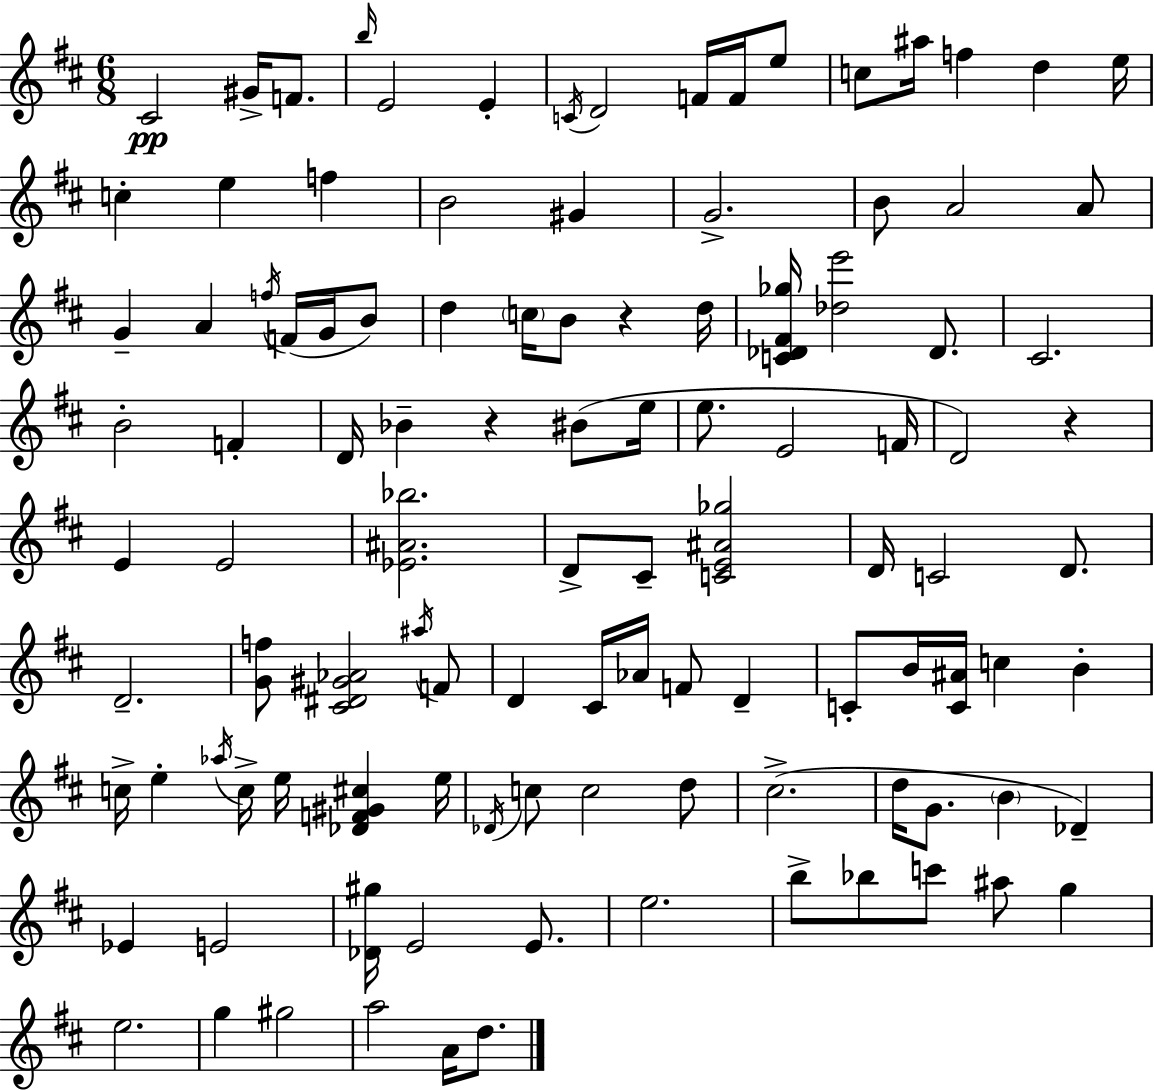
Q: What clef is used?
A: treble